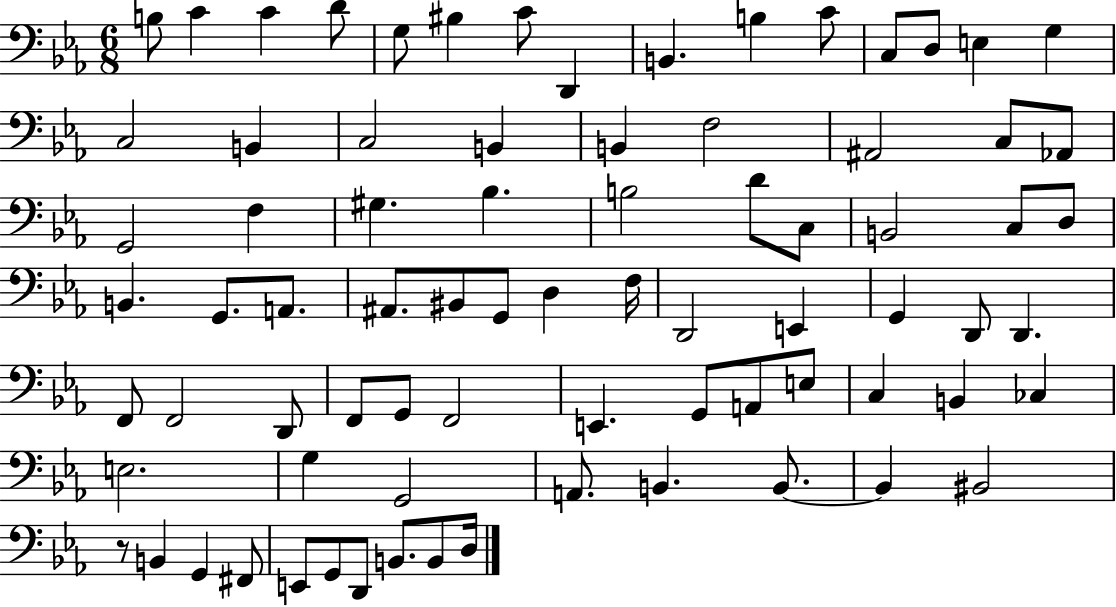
{
  \clef bass
  \numericTimeSignature
  \time 6/8
  \key ees \major
  b8 c'4 c'4 d'8 | g8 bis4 c'8 d,4 | b,4. b4 c'8 | c8 d8 e4 g4 | \break c2 b,4 | c2 b,4 | b,4 f2 | ais,2 c8 aes,8 | \break g,2 f4 | gis4. bes4. | b2 d'8 c8 | b,2 c8 d8 | \break b,4. g,8. a,8. | ais,8. bis,8 g,8 d4 f16 | d,2 e,4 | g,4 d,8 d,4. | \break f,8 f,2 d,8 | f,8 g,8 f,2 | e,4. g,8 a,8 e8 | c4 b,4 ces4 | \break e2. | g4 g,2 | a,8. b,4. b,8.~ | b,4 bis,2 | \break r8 b,4 g,4 fis,8 | e,8 g,8 d,8 b,8. b,8 d16 | \bar "|."
}